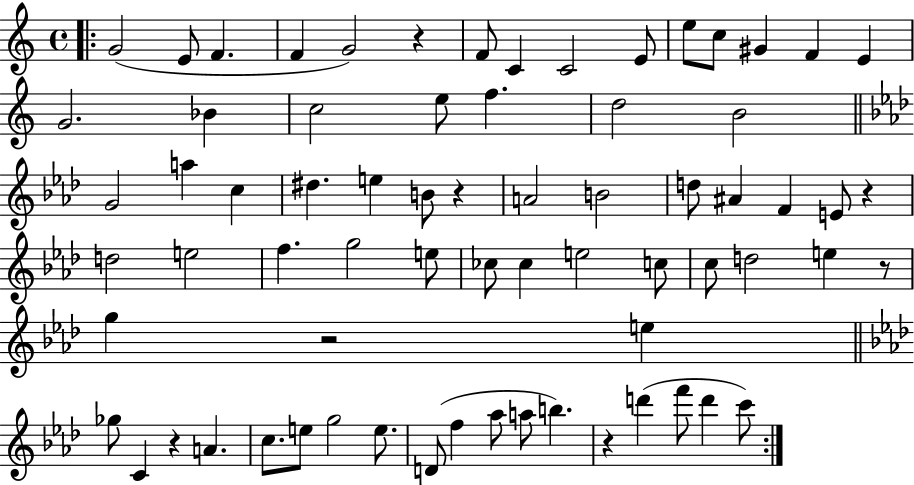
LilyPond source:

{
  \clef treble
  \time 4/4
  \defaultTimeSignature
  \key c \major
  \repeat volta 2 { \bar ".|:" g'2( e'8 f'4. | f'4 g'2) r4 | f'8 c'4 c'2 e'8 | e''8 c''8 gis'4 f'4 e'4 | \break g'2. bes'4 | c''2 e''8 f''4. | d''2 b'2 | \bar "||" \break \key f \minor g'2 a''4 c''4 | dis''4. e''4 b'8 r4 | a'2 b'2 | d''8 ais'4 f'4 e'8 r4 | \break d''2 e''2 | f''4. g''2 e''8 | ces''8 ces''4 e''2 c''8 | c''8 d''2 e''4 r8 | \break g''4 r2 e''4 | \bar "||" \break \key aes \major ges''8 c'4 r4 a'4. | c''8. e''8 g''2 e''8. | d'8( f''4 aes''8 a''8 b''4.) | r4 d'''4( f'''8 d'''4 c'''8) | \break }
}